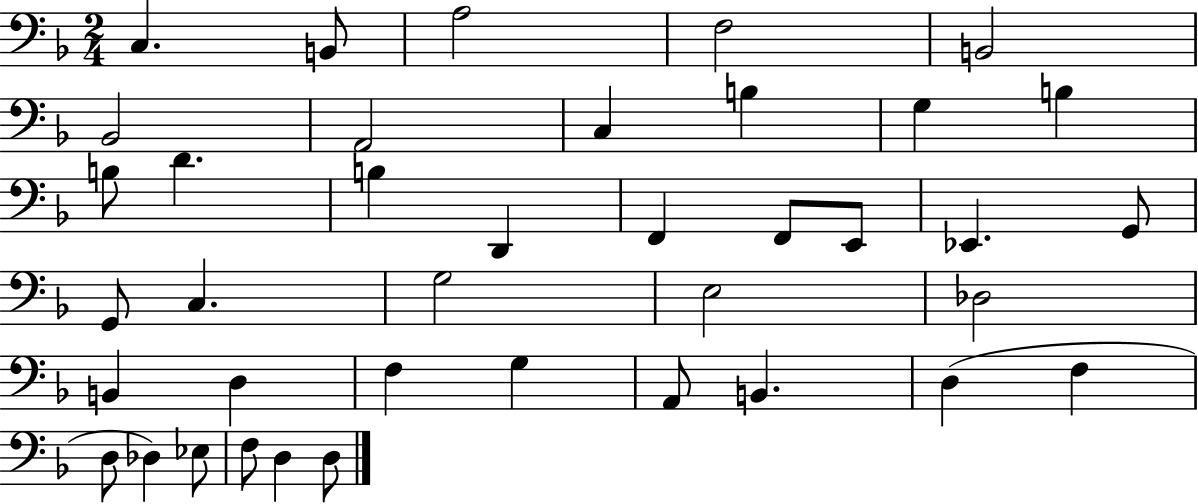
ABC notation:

X:1
T:
M:2/4
L:1/8
K:F clef=bass
C,3 =B,, | A,4 | F,4 | =B,,4 |
B,,4 | A,,4 | C,2 =B,2 | G,2 =B,2 |
=B, D3 | =B,2 D,,2 | F,,2 F,, E,, | _E,,3 G,, |
G,, C,3 | G,4 | E,4 | _D,4 |
=B,,2 D,2 | F,2 G,2 | A,, =B,,3 | (D,2 F,2 |
D, _D,2) _E, | F, D,2 D, |]